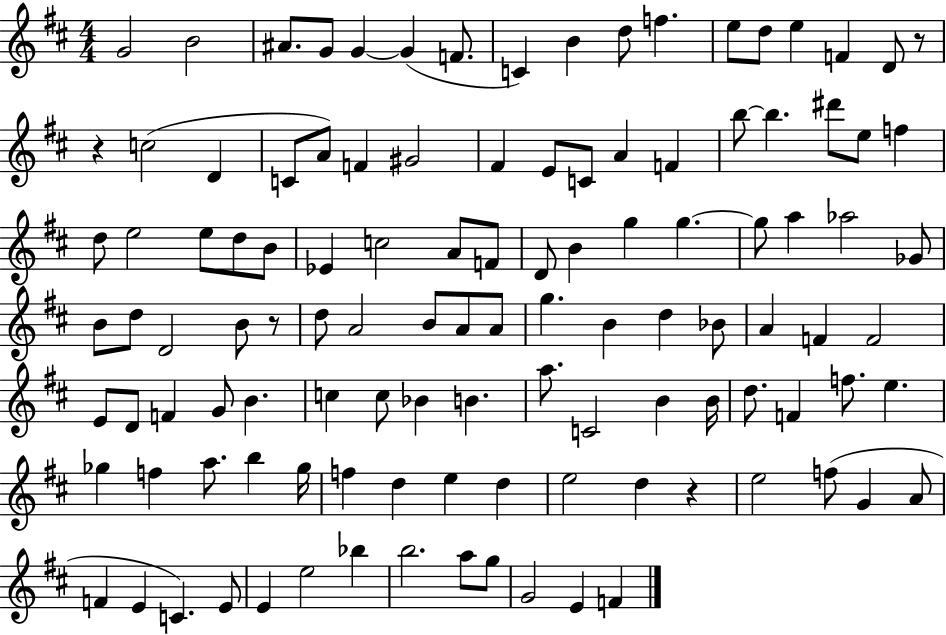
G4/h B4/h A#4/e. G4/e G4/q G4/q F4/e. C4/q B4/q D5/e F5/q. E5/e D5/e E5/q F4/q D4/e R/e R/q C5/h D4/q C4/e A4/e F4/q G#4/h F#4/q E4/e C4/e A4/q F4/q B5/e B5/q. D#6/e E5/e F5/q D5/e E5/h E5/e D5/e B4/e Eb4/q C5/h A4/e F4/e D4/e B4/q G5/q G5/q. G5/e A5/q Ab5/h Gb4/e B4/e D5/e D4/h B4/e R/e D5/e A4/h B4/e A4/e A4/e G5/q. B4/q D5/q Bb4/e A4/q F4/q F4/h E4/e D4/e F4/q G4/e B4/q. C5/q C5/e Bb4/q B4/q. A5/e. C4/h B4/q B4/s D5/e. F4/q F5/e. E5/q. Gb5/q F5/q A5/e. B5/q Gb5/s F5/q D5/q E5/q D5/q E5/h D5/q R/q E5/h F5/e G4/q A4/e F4/q E4/q C4/q. E4/e E4/q E5/h Bb5/q B5/h. A5/e G5/e G4/h E4/q F4/q